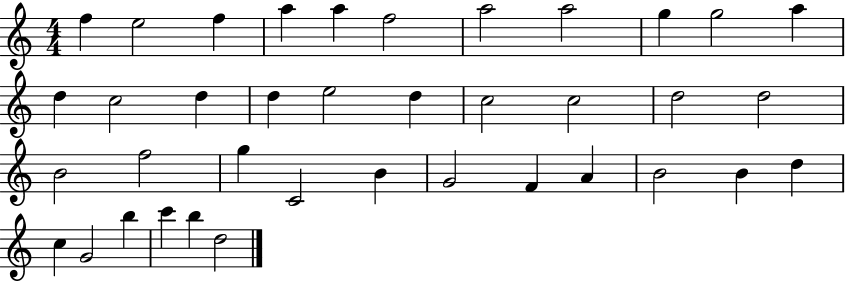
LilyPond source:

{
  \clef treble
  \numericTimeSignature
  \time 4/4
  \key c \major
  f''4 e''2 f''4 | a''4 a''4 f''2 | a''2 a''2 | g''4 g''2 a''4 | \break d''4 c''2 d''4 | d''4 e''2 d''4 | c''2 c''2 | d''2 d''2 | \break b'2 f''2 | g''4 c'2 b'4 | g'2 f'4 a'4 | b'2 b'4 d''4 | \break c''4 g'2 b''4 | c'''4 b''4 d''2 | \bar "|."
}